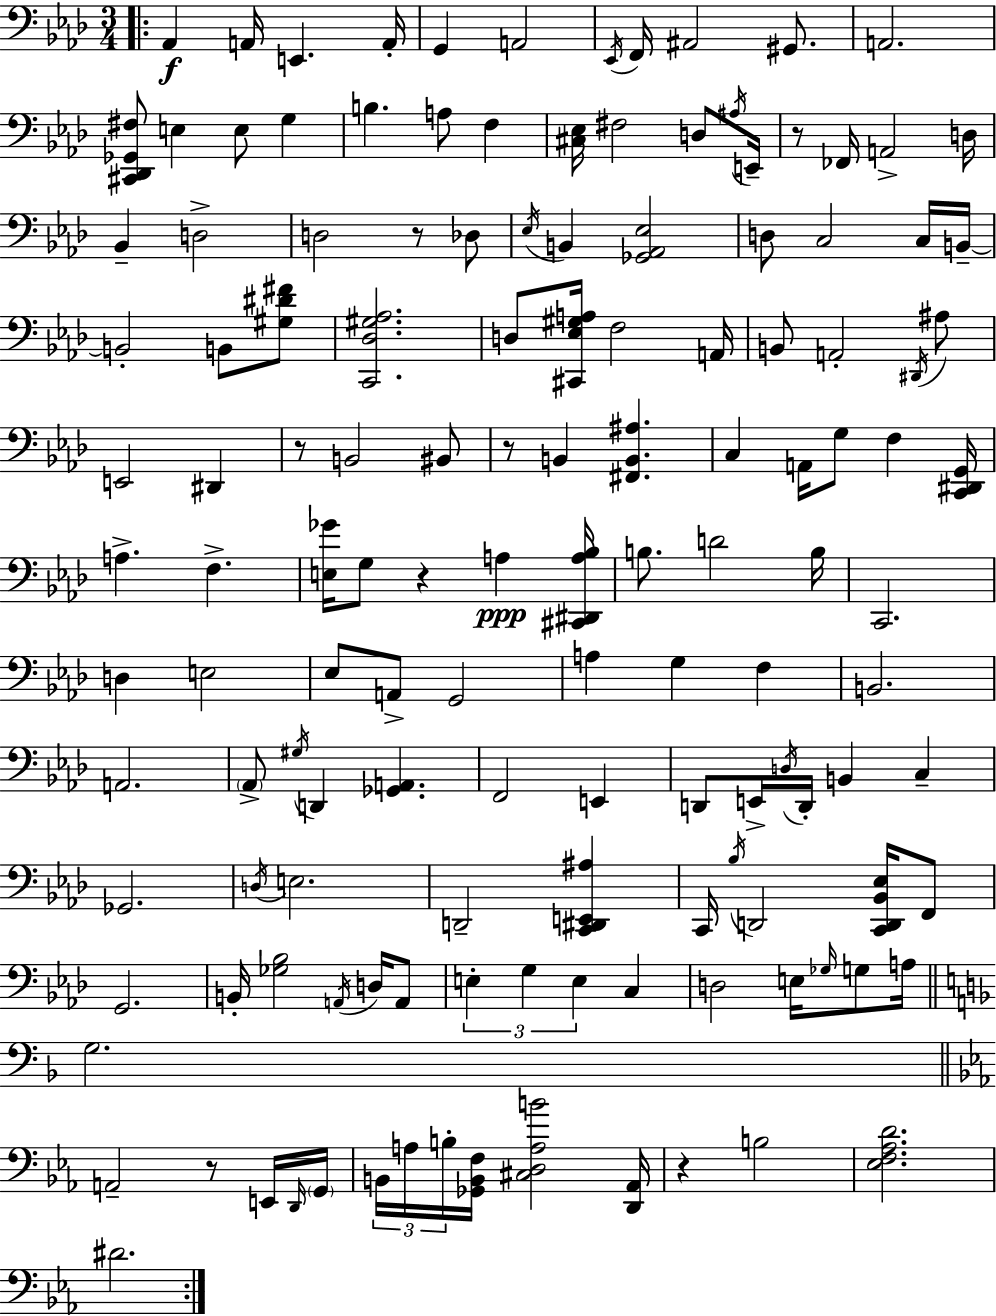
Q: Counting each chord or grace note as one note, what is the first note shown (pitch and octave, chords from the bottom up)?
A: Ab2